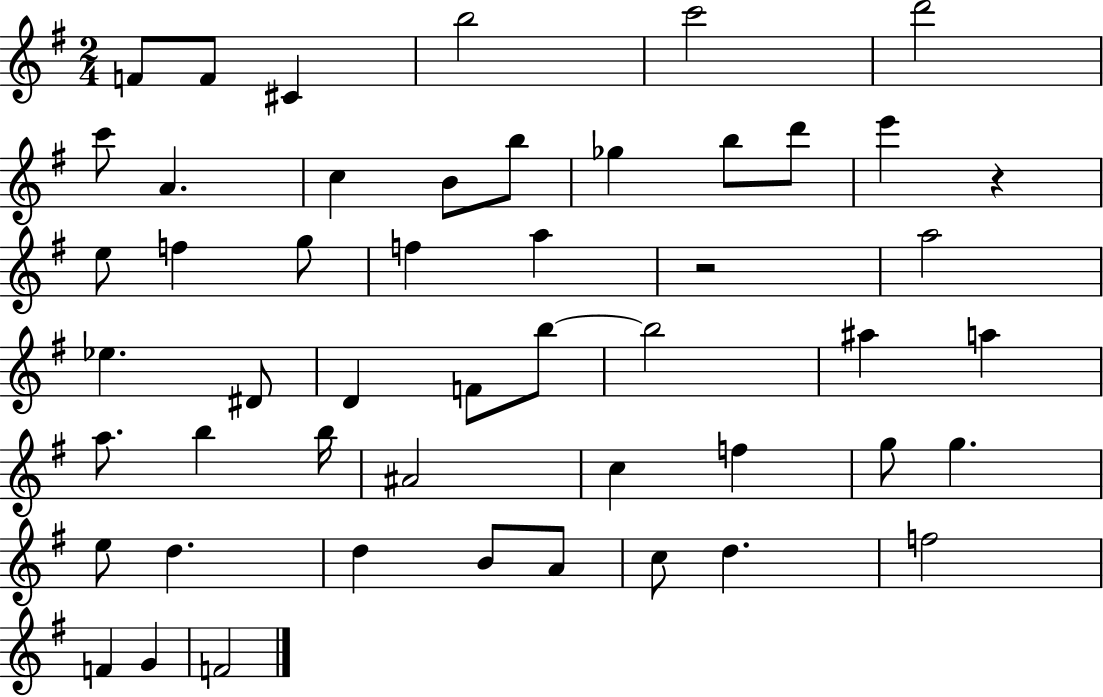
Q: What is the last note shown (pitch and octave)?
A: F4